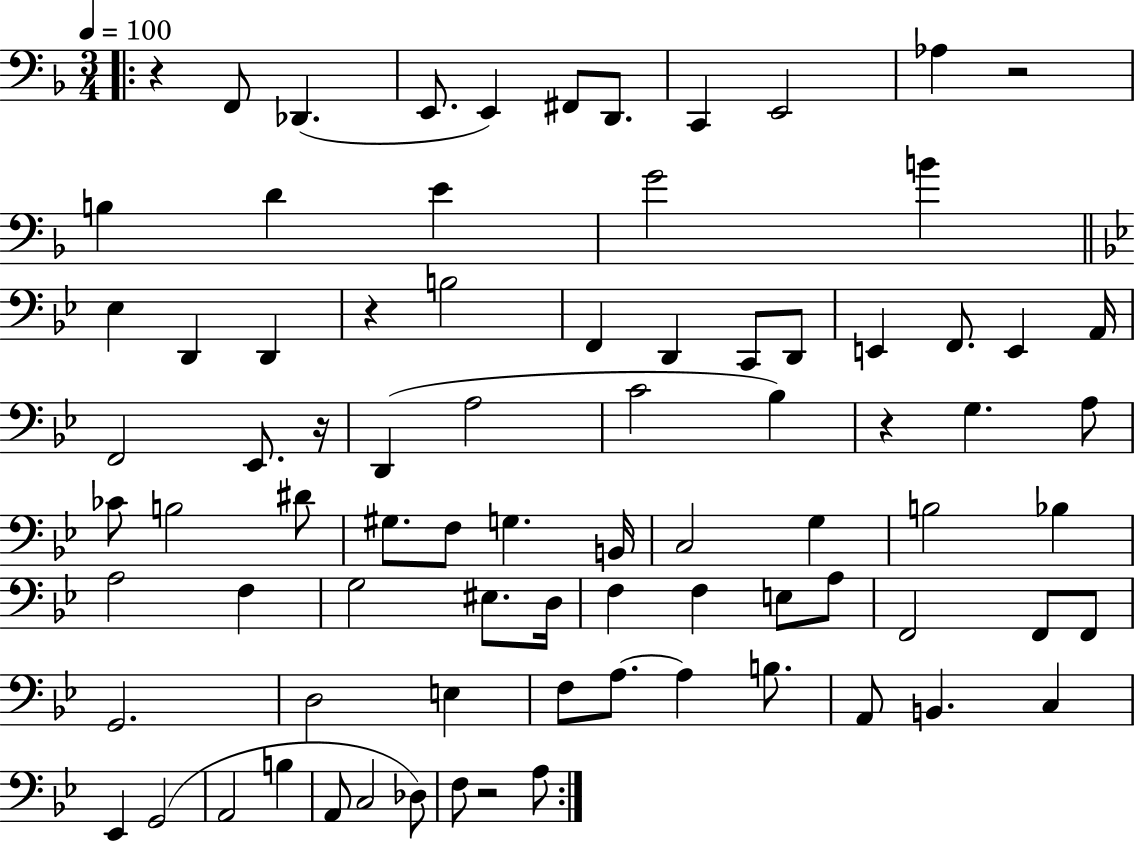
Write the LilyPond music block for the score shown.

{
  \clef bass
  \numericTimeSignature
  \time 3/4
  \key f \major
  \tempo 4 = 100
  \repeat volta 2 { \bar ".|:" r4 f,8 des,4.( | e,8. e,4) fis,8 d,8. | c,4 e,2 | aes4 r2 | \break b4 d'4 e'4 | g'2 b'4 | \bar "||" \break \key bes \major ees4 d,4 d,4 | r4 b2 | f,4 d,4 c,8 d,8 | e,4 f,8. e,4 a,16 | \break f,2 ees,8. r16 | d,4( a2 | c'2 bes4) | r4 g4. a8 | \break ces'8 b2 dis'8 | gis8. f8 g4. b,16 | c2 g4 | b2 bes4 | \break a2 f4 | g2 eis8. d16 | f4 f4 e8 a8 | f,2 f,8 f,8 | \break g,2. | d2 e4 | f8 a8.~ a4 b8. | a,8 b,4. c4 | \break ees,4 g,2( | a,2 b4 | a,8 c2 des8) | f8 r2 a8 | \break }
}